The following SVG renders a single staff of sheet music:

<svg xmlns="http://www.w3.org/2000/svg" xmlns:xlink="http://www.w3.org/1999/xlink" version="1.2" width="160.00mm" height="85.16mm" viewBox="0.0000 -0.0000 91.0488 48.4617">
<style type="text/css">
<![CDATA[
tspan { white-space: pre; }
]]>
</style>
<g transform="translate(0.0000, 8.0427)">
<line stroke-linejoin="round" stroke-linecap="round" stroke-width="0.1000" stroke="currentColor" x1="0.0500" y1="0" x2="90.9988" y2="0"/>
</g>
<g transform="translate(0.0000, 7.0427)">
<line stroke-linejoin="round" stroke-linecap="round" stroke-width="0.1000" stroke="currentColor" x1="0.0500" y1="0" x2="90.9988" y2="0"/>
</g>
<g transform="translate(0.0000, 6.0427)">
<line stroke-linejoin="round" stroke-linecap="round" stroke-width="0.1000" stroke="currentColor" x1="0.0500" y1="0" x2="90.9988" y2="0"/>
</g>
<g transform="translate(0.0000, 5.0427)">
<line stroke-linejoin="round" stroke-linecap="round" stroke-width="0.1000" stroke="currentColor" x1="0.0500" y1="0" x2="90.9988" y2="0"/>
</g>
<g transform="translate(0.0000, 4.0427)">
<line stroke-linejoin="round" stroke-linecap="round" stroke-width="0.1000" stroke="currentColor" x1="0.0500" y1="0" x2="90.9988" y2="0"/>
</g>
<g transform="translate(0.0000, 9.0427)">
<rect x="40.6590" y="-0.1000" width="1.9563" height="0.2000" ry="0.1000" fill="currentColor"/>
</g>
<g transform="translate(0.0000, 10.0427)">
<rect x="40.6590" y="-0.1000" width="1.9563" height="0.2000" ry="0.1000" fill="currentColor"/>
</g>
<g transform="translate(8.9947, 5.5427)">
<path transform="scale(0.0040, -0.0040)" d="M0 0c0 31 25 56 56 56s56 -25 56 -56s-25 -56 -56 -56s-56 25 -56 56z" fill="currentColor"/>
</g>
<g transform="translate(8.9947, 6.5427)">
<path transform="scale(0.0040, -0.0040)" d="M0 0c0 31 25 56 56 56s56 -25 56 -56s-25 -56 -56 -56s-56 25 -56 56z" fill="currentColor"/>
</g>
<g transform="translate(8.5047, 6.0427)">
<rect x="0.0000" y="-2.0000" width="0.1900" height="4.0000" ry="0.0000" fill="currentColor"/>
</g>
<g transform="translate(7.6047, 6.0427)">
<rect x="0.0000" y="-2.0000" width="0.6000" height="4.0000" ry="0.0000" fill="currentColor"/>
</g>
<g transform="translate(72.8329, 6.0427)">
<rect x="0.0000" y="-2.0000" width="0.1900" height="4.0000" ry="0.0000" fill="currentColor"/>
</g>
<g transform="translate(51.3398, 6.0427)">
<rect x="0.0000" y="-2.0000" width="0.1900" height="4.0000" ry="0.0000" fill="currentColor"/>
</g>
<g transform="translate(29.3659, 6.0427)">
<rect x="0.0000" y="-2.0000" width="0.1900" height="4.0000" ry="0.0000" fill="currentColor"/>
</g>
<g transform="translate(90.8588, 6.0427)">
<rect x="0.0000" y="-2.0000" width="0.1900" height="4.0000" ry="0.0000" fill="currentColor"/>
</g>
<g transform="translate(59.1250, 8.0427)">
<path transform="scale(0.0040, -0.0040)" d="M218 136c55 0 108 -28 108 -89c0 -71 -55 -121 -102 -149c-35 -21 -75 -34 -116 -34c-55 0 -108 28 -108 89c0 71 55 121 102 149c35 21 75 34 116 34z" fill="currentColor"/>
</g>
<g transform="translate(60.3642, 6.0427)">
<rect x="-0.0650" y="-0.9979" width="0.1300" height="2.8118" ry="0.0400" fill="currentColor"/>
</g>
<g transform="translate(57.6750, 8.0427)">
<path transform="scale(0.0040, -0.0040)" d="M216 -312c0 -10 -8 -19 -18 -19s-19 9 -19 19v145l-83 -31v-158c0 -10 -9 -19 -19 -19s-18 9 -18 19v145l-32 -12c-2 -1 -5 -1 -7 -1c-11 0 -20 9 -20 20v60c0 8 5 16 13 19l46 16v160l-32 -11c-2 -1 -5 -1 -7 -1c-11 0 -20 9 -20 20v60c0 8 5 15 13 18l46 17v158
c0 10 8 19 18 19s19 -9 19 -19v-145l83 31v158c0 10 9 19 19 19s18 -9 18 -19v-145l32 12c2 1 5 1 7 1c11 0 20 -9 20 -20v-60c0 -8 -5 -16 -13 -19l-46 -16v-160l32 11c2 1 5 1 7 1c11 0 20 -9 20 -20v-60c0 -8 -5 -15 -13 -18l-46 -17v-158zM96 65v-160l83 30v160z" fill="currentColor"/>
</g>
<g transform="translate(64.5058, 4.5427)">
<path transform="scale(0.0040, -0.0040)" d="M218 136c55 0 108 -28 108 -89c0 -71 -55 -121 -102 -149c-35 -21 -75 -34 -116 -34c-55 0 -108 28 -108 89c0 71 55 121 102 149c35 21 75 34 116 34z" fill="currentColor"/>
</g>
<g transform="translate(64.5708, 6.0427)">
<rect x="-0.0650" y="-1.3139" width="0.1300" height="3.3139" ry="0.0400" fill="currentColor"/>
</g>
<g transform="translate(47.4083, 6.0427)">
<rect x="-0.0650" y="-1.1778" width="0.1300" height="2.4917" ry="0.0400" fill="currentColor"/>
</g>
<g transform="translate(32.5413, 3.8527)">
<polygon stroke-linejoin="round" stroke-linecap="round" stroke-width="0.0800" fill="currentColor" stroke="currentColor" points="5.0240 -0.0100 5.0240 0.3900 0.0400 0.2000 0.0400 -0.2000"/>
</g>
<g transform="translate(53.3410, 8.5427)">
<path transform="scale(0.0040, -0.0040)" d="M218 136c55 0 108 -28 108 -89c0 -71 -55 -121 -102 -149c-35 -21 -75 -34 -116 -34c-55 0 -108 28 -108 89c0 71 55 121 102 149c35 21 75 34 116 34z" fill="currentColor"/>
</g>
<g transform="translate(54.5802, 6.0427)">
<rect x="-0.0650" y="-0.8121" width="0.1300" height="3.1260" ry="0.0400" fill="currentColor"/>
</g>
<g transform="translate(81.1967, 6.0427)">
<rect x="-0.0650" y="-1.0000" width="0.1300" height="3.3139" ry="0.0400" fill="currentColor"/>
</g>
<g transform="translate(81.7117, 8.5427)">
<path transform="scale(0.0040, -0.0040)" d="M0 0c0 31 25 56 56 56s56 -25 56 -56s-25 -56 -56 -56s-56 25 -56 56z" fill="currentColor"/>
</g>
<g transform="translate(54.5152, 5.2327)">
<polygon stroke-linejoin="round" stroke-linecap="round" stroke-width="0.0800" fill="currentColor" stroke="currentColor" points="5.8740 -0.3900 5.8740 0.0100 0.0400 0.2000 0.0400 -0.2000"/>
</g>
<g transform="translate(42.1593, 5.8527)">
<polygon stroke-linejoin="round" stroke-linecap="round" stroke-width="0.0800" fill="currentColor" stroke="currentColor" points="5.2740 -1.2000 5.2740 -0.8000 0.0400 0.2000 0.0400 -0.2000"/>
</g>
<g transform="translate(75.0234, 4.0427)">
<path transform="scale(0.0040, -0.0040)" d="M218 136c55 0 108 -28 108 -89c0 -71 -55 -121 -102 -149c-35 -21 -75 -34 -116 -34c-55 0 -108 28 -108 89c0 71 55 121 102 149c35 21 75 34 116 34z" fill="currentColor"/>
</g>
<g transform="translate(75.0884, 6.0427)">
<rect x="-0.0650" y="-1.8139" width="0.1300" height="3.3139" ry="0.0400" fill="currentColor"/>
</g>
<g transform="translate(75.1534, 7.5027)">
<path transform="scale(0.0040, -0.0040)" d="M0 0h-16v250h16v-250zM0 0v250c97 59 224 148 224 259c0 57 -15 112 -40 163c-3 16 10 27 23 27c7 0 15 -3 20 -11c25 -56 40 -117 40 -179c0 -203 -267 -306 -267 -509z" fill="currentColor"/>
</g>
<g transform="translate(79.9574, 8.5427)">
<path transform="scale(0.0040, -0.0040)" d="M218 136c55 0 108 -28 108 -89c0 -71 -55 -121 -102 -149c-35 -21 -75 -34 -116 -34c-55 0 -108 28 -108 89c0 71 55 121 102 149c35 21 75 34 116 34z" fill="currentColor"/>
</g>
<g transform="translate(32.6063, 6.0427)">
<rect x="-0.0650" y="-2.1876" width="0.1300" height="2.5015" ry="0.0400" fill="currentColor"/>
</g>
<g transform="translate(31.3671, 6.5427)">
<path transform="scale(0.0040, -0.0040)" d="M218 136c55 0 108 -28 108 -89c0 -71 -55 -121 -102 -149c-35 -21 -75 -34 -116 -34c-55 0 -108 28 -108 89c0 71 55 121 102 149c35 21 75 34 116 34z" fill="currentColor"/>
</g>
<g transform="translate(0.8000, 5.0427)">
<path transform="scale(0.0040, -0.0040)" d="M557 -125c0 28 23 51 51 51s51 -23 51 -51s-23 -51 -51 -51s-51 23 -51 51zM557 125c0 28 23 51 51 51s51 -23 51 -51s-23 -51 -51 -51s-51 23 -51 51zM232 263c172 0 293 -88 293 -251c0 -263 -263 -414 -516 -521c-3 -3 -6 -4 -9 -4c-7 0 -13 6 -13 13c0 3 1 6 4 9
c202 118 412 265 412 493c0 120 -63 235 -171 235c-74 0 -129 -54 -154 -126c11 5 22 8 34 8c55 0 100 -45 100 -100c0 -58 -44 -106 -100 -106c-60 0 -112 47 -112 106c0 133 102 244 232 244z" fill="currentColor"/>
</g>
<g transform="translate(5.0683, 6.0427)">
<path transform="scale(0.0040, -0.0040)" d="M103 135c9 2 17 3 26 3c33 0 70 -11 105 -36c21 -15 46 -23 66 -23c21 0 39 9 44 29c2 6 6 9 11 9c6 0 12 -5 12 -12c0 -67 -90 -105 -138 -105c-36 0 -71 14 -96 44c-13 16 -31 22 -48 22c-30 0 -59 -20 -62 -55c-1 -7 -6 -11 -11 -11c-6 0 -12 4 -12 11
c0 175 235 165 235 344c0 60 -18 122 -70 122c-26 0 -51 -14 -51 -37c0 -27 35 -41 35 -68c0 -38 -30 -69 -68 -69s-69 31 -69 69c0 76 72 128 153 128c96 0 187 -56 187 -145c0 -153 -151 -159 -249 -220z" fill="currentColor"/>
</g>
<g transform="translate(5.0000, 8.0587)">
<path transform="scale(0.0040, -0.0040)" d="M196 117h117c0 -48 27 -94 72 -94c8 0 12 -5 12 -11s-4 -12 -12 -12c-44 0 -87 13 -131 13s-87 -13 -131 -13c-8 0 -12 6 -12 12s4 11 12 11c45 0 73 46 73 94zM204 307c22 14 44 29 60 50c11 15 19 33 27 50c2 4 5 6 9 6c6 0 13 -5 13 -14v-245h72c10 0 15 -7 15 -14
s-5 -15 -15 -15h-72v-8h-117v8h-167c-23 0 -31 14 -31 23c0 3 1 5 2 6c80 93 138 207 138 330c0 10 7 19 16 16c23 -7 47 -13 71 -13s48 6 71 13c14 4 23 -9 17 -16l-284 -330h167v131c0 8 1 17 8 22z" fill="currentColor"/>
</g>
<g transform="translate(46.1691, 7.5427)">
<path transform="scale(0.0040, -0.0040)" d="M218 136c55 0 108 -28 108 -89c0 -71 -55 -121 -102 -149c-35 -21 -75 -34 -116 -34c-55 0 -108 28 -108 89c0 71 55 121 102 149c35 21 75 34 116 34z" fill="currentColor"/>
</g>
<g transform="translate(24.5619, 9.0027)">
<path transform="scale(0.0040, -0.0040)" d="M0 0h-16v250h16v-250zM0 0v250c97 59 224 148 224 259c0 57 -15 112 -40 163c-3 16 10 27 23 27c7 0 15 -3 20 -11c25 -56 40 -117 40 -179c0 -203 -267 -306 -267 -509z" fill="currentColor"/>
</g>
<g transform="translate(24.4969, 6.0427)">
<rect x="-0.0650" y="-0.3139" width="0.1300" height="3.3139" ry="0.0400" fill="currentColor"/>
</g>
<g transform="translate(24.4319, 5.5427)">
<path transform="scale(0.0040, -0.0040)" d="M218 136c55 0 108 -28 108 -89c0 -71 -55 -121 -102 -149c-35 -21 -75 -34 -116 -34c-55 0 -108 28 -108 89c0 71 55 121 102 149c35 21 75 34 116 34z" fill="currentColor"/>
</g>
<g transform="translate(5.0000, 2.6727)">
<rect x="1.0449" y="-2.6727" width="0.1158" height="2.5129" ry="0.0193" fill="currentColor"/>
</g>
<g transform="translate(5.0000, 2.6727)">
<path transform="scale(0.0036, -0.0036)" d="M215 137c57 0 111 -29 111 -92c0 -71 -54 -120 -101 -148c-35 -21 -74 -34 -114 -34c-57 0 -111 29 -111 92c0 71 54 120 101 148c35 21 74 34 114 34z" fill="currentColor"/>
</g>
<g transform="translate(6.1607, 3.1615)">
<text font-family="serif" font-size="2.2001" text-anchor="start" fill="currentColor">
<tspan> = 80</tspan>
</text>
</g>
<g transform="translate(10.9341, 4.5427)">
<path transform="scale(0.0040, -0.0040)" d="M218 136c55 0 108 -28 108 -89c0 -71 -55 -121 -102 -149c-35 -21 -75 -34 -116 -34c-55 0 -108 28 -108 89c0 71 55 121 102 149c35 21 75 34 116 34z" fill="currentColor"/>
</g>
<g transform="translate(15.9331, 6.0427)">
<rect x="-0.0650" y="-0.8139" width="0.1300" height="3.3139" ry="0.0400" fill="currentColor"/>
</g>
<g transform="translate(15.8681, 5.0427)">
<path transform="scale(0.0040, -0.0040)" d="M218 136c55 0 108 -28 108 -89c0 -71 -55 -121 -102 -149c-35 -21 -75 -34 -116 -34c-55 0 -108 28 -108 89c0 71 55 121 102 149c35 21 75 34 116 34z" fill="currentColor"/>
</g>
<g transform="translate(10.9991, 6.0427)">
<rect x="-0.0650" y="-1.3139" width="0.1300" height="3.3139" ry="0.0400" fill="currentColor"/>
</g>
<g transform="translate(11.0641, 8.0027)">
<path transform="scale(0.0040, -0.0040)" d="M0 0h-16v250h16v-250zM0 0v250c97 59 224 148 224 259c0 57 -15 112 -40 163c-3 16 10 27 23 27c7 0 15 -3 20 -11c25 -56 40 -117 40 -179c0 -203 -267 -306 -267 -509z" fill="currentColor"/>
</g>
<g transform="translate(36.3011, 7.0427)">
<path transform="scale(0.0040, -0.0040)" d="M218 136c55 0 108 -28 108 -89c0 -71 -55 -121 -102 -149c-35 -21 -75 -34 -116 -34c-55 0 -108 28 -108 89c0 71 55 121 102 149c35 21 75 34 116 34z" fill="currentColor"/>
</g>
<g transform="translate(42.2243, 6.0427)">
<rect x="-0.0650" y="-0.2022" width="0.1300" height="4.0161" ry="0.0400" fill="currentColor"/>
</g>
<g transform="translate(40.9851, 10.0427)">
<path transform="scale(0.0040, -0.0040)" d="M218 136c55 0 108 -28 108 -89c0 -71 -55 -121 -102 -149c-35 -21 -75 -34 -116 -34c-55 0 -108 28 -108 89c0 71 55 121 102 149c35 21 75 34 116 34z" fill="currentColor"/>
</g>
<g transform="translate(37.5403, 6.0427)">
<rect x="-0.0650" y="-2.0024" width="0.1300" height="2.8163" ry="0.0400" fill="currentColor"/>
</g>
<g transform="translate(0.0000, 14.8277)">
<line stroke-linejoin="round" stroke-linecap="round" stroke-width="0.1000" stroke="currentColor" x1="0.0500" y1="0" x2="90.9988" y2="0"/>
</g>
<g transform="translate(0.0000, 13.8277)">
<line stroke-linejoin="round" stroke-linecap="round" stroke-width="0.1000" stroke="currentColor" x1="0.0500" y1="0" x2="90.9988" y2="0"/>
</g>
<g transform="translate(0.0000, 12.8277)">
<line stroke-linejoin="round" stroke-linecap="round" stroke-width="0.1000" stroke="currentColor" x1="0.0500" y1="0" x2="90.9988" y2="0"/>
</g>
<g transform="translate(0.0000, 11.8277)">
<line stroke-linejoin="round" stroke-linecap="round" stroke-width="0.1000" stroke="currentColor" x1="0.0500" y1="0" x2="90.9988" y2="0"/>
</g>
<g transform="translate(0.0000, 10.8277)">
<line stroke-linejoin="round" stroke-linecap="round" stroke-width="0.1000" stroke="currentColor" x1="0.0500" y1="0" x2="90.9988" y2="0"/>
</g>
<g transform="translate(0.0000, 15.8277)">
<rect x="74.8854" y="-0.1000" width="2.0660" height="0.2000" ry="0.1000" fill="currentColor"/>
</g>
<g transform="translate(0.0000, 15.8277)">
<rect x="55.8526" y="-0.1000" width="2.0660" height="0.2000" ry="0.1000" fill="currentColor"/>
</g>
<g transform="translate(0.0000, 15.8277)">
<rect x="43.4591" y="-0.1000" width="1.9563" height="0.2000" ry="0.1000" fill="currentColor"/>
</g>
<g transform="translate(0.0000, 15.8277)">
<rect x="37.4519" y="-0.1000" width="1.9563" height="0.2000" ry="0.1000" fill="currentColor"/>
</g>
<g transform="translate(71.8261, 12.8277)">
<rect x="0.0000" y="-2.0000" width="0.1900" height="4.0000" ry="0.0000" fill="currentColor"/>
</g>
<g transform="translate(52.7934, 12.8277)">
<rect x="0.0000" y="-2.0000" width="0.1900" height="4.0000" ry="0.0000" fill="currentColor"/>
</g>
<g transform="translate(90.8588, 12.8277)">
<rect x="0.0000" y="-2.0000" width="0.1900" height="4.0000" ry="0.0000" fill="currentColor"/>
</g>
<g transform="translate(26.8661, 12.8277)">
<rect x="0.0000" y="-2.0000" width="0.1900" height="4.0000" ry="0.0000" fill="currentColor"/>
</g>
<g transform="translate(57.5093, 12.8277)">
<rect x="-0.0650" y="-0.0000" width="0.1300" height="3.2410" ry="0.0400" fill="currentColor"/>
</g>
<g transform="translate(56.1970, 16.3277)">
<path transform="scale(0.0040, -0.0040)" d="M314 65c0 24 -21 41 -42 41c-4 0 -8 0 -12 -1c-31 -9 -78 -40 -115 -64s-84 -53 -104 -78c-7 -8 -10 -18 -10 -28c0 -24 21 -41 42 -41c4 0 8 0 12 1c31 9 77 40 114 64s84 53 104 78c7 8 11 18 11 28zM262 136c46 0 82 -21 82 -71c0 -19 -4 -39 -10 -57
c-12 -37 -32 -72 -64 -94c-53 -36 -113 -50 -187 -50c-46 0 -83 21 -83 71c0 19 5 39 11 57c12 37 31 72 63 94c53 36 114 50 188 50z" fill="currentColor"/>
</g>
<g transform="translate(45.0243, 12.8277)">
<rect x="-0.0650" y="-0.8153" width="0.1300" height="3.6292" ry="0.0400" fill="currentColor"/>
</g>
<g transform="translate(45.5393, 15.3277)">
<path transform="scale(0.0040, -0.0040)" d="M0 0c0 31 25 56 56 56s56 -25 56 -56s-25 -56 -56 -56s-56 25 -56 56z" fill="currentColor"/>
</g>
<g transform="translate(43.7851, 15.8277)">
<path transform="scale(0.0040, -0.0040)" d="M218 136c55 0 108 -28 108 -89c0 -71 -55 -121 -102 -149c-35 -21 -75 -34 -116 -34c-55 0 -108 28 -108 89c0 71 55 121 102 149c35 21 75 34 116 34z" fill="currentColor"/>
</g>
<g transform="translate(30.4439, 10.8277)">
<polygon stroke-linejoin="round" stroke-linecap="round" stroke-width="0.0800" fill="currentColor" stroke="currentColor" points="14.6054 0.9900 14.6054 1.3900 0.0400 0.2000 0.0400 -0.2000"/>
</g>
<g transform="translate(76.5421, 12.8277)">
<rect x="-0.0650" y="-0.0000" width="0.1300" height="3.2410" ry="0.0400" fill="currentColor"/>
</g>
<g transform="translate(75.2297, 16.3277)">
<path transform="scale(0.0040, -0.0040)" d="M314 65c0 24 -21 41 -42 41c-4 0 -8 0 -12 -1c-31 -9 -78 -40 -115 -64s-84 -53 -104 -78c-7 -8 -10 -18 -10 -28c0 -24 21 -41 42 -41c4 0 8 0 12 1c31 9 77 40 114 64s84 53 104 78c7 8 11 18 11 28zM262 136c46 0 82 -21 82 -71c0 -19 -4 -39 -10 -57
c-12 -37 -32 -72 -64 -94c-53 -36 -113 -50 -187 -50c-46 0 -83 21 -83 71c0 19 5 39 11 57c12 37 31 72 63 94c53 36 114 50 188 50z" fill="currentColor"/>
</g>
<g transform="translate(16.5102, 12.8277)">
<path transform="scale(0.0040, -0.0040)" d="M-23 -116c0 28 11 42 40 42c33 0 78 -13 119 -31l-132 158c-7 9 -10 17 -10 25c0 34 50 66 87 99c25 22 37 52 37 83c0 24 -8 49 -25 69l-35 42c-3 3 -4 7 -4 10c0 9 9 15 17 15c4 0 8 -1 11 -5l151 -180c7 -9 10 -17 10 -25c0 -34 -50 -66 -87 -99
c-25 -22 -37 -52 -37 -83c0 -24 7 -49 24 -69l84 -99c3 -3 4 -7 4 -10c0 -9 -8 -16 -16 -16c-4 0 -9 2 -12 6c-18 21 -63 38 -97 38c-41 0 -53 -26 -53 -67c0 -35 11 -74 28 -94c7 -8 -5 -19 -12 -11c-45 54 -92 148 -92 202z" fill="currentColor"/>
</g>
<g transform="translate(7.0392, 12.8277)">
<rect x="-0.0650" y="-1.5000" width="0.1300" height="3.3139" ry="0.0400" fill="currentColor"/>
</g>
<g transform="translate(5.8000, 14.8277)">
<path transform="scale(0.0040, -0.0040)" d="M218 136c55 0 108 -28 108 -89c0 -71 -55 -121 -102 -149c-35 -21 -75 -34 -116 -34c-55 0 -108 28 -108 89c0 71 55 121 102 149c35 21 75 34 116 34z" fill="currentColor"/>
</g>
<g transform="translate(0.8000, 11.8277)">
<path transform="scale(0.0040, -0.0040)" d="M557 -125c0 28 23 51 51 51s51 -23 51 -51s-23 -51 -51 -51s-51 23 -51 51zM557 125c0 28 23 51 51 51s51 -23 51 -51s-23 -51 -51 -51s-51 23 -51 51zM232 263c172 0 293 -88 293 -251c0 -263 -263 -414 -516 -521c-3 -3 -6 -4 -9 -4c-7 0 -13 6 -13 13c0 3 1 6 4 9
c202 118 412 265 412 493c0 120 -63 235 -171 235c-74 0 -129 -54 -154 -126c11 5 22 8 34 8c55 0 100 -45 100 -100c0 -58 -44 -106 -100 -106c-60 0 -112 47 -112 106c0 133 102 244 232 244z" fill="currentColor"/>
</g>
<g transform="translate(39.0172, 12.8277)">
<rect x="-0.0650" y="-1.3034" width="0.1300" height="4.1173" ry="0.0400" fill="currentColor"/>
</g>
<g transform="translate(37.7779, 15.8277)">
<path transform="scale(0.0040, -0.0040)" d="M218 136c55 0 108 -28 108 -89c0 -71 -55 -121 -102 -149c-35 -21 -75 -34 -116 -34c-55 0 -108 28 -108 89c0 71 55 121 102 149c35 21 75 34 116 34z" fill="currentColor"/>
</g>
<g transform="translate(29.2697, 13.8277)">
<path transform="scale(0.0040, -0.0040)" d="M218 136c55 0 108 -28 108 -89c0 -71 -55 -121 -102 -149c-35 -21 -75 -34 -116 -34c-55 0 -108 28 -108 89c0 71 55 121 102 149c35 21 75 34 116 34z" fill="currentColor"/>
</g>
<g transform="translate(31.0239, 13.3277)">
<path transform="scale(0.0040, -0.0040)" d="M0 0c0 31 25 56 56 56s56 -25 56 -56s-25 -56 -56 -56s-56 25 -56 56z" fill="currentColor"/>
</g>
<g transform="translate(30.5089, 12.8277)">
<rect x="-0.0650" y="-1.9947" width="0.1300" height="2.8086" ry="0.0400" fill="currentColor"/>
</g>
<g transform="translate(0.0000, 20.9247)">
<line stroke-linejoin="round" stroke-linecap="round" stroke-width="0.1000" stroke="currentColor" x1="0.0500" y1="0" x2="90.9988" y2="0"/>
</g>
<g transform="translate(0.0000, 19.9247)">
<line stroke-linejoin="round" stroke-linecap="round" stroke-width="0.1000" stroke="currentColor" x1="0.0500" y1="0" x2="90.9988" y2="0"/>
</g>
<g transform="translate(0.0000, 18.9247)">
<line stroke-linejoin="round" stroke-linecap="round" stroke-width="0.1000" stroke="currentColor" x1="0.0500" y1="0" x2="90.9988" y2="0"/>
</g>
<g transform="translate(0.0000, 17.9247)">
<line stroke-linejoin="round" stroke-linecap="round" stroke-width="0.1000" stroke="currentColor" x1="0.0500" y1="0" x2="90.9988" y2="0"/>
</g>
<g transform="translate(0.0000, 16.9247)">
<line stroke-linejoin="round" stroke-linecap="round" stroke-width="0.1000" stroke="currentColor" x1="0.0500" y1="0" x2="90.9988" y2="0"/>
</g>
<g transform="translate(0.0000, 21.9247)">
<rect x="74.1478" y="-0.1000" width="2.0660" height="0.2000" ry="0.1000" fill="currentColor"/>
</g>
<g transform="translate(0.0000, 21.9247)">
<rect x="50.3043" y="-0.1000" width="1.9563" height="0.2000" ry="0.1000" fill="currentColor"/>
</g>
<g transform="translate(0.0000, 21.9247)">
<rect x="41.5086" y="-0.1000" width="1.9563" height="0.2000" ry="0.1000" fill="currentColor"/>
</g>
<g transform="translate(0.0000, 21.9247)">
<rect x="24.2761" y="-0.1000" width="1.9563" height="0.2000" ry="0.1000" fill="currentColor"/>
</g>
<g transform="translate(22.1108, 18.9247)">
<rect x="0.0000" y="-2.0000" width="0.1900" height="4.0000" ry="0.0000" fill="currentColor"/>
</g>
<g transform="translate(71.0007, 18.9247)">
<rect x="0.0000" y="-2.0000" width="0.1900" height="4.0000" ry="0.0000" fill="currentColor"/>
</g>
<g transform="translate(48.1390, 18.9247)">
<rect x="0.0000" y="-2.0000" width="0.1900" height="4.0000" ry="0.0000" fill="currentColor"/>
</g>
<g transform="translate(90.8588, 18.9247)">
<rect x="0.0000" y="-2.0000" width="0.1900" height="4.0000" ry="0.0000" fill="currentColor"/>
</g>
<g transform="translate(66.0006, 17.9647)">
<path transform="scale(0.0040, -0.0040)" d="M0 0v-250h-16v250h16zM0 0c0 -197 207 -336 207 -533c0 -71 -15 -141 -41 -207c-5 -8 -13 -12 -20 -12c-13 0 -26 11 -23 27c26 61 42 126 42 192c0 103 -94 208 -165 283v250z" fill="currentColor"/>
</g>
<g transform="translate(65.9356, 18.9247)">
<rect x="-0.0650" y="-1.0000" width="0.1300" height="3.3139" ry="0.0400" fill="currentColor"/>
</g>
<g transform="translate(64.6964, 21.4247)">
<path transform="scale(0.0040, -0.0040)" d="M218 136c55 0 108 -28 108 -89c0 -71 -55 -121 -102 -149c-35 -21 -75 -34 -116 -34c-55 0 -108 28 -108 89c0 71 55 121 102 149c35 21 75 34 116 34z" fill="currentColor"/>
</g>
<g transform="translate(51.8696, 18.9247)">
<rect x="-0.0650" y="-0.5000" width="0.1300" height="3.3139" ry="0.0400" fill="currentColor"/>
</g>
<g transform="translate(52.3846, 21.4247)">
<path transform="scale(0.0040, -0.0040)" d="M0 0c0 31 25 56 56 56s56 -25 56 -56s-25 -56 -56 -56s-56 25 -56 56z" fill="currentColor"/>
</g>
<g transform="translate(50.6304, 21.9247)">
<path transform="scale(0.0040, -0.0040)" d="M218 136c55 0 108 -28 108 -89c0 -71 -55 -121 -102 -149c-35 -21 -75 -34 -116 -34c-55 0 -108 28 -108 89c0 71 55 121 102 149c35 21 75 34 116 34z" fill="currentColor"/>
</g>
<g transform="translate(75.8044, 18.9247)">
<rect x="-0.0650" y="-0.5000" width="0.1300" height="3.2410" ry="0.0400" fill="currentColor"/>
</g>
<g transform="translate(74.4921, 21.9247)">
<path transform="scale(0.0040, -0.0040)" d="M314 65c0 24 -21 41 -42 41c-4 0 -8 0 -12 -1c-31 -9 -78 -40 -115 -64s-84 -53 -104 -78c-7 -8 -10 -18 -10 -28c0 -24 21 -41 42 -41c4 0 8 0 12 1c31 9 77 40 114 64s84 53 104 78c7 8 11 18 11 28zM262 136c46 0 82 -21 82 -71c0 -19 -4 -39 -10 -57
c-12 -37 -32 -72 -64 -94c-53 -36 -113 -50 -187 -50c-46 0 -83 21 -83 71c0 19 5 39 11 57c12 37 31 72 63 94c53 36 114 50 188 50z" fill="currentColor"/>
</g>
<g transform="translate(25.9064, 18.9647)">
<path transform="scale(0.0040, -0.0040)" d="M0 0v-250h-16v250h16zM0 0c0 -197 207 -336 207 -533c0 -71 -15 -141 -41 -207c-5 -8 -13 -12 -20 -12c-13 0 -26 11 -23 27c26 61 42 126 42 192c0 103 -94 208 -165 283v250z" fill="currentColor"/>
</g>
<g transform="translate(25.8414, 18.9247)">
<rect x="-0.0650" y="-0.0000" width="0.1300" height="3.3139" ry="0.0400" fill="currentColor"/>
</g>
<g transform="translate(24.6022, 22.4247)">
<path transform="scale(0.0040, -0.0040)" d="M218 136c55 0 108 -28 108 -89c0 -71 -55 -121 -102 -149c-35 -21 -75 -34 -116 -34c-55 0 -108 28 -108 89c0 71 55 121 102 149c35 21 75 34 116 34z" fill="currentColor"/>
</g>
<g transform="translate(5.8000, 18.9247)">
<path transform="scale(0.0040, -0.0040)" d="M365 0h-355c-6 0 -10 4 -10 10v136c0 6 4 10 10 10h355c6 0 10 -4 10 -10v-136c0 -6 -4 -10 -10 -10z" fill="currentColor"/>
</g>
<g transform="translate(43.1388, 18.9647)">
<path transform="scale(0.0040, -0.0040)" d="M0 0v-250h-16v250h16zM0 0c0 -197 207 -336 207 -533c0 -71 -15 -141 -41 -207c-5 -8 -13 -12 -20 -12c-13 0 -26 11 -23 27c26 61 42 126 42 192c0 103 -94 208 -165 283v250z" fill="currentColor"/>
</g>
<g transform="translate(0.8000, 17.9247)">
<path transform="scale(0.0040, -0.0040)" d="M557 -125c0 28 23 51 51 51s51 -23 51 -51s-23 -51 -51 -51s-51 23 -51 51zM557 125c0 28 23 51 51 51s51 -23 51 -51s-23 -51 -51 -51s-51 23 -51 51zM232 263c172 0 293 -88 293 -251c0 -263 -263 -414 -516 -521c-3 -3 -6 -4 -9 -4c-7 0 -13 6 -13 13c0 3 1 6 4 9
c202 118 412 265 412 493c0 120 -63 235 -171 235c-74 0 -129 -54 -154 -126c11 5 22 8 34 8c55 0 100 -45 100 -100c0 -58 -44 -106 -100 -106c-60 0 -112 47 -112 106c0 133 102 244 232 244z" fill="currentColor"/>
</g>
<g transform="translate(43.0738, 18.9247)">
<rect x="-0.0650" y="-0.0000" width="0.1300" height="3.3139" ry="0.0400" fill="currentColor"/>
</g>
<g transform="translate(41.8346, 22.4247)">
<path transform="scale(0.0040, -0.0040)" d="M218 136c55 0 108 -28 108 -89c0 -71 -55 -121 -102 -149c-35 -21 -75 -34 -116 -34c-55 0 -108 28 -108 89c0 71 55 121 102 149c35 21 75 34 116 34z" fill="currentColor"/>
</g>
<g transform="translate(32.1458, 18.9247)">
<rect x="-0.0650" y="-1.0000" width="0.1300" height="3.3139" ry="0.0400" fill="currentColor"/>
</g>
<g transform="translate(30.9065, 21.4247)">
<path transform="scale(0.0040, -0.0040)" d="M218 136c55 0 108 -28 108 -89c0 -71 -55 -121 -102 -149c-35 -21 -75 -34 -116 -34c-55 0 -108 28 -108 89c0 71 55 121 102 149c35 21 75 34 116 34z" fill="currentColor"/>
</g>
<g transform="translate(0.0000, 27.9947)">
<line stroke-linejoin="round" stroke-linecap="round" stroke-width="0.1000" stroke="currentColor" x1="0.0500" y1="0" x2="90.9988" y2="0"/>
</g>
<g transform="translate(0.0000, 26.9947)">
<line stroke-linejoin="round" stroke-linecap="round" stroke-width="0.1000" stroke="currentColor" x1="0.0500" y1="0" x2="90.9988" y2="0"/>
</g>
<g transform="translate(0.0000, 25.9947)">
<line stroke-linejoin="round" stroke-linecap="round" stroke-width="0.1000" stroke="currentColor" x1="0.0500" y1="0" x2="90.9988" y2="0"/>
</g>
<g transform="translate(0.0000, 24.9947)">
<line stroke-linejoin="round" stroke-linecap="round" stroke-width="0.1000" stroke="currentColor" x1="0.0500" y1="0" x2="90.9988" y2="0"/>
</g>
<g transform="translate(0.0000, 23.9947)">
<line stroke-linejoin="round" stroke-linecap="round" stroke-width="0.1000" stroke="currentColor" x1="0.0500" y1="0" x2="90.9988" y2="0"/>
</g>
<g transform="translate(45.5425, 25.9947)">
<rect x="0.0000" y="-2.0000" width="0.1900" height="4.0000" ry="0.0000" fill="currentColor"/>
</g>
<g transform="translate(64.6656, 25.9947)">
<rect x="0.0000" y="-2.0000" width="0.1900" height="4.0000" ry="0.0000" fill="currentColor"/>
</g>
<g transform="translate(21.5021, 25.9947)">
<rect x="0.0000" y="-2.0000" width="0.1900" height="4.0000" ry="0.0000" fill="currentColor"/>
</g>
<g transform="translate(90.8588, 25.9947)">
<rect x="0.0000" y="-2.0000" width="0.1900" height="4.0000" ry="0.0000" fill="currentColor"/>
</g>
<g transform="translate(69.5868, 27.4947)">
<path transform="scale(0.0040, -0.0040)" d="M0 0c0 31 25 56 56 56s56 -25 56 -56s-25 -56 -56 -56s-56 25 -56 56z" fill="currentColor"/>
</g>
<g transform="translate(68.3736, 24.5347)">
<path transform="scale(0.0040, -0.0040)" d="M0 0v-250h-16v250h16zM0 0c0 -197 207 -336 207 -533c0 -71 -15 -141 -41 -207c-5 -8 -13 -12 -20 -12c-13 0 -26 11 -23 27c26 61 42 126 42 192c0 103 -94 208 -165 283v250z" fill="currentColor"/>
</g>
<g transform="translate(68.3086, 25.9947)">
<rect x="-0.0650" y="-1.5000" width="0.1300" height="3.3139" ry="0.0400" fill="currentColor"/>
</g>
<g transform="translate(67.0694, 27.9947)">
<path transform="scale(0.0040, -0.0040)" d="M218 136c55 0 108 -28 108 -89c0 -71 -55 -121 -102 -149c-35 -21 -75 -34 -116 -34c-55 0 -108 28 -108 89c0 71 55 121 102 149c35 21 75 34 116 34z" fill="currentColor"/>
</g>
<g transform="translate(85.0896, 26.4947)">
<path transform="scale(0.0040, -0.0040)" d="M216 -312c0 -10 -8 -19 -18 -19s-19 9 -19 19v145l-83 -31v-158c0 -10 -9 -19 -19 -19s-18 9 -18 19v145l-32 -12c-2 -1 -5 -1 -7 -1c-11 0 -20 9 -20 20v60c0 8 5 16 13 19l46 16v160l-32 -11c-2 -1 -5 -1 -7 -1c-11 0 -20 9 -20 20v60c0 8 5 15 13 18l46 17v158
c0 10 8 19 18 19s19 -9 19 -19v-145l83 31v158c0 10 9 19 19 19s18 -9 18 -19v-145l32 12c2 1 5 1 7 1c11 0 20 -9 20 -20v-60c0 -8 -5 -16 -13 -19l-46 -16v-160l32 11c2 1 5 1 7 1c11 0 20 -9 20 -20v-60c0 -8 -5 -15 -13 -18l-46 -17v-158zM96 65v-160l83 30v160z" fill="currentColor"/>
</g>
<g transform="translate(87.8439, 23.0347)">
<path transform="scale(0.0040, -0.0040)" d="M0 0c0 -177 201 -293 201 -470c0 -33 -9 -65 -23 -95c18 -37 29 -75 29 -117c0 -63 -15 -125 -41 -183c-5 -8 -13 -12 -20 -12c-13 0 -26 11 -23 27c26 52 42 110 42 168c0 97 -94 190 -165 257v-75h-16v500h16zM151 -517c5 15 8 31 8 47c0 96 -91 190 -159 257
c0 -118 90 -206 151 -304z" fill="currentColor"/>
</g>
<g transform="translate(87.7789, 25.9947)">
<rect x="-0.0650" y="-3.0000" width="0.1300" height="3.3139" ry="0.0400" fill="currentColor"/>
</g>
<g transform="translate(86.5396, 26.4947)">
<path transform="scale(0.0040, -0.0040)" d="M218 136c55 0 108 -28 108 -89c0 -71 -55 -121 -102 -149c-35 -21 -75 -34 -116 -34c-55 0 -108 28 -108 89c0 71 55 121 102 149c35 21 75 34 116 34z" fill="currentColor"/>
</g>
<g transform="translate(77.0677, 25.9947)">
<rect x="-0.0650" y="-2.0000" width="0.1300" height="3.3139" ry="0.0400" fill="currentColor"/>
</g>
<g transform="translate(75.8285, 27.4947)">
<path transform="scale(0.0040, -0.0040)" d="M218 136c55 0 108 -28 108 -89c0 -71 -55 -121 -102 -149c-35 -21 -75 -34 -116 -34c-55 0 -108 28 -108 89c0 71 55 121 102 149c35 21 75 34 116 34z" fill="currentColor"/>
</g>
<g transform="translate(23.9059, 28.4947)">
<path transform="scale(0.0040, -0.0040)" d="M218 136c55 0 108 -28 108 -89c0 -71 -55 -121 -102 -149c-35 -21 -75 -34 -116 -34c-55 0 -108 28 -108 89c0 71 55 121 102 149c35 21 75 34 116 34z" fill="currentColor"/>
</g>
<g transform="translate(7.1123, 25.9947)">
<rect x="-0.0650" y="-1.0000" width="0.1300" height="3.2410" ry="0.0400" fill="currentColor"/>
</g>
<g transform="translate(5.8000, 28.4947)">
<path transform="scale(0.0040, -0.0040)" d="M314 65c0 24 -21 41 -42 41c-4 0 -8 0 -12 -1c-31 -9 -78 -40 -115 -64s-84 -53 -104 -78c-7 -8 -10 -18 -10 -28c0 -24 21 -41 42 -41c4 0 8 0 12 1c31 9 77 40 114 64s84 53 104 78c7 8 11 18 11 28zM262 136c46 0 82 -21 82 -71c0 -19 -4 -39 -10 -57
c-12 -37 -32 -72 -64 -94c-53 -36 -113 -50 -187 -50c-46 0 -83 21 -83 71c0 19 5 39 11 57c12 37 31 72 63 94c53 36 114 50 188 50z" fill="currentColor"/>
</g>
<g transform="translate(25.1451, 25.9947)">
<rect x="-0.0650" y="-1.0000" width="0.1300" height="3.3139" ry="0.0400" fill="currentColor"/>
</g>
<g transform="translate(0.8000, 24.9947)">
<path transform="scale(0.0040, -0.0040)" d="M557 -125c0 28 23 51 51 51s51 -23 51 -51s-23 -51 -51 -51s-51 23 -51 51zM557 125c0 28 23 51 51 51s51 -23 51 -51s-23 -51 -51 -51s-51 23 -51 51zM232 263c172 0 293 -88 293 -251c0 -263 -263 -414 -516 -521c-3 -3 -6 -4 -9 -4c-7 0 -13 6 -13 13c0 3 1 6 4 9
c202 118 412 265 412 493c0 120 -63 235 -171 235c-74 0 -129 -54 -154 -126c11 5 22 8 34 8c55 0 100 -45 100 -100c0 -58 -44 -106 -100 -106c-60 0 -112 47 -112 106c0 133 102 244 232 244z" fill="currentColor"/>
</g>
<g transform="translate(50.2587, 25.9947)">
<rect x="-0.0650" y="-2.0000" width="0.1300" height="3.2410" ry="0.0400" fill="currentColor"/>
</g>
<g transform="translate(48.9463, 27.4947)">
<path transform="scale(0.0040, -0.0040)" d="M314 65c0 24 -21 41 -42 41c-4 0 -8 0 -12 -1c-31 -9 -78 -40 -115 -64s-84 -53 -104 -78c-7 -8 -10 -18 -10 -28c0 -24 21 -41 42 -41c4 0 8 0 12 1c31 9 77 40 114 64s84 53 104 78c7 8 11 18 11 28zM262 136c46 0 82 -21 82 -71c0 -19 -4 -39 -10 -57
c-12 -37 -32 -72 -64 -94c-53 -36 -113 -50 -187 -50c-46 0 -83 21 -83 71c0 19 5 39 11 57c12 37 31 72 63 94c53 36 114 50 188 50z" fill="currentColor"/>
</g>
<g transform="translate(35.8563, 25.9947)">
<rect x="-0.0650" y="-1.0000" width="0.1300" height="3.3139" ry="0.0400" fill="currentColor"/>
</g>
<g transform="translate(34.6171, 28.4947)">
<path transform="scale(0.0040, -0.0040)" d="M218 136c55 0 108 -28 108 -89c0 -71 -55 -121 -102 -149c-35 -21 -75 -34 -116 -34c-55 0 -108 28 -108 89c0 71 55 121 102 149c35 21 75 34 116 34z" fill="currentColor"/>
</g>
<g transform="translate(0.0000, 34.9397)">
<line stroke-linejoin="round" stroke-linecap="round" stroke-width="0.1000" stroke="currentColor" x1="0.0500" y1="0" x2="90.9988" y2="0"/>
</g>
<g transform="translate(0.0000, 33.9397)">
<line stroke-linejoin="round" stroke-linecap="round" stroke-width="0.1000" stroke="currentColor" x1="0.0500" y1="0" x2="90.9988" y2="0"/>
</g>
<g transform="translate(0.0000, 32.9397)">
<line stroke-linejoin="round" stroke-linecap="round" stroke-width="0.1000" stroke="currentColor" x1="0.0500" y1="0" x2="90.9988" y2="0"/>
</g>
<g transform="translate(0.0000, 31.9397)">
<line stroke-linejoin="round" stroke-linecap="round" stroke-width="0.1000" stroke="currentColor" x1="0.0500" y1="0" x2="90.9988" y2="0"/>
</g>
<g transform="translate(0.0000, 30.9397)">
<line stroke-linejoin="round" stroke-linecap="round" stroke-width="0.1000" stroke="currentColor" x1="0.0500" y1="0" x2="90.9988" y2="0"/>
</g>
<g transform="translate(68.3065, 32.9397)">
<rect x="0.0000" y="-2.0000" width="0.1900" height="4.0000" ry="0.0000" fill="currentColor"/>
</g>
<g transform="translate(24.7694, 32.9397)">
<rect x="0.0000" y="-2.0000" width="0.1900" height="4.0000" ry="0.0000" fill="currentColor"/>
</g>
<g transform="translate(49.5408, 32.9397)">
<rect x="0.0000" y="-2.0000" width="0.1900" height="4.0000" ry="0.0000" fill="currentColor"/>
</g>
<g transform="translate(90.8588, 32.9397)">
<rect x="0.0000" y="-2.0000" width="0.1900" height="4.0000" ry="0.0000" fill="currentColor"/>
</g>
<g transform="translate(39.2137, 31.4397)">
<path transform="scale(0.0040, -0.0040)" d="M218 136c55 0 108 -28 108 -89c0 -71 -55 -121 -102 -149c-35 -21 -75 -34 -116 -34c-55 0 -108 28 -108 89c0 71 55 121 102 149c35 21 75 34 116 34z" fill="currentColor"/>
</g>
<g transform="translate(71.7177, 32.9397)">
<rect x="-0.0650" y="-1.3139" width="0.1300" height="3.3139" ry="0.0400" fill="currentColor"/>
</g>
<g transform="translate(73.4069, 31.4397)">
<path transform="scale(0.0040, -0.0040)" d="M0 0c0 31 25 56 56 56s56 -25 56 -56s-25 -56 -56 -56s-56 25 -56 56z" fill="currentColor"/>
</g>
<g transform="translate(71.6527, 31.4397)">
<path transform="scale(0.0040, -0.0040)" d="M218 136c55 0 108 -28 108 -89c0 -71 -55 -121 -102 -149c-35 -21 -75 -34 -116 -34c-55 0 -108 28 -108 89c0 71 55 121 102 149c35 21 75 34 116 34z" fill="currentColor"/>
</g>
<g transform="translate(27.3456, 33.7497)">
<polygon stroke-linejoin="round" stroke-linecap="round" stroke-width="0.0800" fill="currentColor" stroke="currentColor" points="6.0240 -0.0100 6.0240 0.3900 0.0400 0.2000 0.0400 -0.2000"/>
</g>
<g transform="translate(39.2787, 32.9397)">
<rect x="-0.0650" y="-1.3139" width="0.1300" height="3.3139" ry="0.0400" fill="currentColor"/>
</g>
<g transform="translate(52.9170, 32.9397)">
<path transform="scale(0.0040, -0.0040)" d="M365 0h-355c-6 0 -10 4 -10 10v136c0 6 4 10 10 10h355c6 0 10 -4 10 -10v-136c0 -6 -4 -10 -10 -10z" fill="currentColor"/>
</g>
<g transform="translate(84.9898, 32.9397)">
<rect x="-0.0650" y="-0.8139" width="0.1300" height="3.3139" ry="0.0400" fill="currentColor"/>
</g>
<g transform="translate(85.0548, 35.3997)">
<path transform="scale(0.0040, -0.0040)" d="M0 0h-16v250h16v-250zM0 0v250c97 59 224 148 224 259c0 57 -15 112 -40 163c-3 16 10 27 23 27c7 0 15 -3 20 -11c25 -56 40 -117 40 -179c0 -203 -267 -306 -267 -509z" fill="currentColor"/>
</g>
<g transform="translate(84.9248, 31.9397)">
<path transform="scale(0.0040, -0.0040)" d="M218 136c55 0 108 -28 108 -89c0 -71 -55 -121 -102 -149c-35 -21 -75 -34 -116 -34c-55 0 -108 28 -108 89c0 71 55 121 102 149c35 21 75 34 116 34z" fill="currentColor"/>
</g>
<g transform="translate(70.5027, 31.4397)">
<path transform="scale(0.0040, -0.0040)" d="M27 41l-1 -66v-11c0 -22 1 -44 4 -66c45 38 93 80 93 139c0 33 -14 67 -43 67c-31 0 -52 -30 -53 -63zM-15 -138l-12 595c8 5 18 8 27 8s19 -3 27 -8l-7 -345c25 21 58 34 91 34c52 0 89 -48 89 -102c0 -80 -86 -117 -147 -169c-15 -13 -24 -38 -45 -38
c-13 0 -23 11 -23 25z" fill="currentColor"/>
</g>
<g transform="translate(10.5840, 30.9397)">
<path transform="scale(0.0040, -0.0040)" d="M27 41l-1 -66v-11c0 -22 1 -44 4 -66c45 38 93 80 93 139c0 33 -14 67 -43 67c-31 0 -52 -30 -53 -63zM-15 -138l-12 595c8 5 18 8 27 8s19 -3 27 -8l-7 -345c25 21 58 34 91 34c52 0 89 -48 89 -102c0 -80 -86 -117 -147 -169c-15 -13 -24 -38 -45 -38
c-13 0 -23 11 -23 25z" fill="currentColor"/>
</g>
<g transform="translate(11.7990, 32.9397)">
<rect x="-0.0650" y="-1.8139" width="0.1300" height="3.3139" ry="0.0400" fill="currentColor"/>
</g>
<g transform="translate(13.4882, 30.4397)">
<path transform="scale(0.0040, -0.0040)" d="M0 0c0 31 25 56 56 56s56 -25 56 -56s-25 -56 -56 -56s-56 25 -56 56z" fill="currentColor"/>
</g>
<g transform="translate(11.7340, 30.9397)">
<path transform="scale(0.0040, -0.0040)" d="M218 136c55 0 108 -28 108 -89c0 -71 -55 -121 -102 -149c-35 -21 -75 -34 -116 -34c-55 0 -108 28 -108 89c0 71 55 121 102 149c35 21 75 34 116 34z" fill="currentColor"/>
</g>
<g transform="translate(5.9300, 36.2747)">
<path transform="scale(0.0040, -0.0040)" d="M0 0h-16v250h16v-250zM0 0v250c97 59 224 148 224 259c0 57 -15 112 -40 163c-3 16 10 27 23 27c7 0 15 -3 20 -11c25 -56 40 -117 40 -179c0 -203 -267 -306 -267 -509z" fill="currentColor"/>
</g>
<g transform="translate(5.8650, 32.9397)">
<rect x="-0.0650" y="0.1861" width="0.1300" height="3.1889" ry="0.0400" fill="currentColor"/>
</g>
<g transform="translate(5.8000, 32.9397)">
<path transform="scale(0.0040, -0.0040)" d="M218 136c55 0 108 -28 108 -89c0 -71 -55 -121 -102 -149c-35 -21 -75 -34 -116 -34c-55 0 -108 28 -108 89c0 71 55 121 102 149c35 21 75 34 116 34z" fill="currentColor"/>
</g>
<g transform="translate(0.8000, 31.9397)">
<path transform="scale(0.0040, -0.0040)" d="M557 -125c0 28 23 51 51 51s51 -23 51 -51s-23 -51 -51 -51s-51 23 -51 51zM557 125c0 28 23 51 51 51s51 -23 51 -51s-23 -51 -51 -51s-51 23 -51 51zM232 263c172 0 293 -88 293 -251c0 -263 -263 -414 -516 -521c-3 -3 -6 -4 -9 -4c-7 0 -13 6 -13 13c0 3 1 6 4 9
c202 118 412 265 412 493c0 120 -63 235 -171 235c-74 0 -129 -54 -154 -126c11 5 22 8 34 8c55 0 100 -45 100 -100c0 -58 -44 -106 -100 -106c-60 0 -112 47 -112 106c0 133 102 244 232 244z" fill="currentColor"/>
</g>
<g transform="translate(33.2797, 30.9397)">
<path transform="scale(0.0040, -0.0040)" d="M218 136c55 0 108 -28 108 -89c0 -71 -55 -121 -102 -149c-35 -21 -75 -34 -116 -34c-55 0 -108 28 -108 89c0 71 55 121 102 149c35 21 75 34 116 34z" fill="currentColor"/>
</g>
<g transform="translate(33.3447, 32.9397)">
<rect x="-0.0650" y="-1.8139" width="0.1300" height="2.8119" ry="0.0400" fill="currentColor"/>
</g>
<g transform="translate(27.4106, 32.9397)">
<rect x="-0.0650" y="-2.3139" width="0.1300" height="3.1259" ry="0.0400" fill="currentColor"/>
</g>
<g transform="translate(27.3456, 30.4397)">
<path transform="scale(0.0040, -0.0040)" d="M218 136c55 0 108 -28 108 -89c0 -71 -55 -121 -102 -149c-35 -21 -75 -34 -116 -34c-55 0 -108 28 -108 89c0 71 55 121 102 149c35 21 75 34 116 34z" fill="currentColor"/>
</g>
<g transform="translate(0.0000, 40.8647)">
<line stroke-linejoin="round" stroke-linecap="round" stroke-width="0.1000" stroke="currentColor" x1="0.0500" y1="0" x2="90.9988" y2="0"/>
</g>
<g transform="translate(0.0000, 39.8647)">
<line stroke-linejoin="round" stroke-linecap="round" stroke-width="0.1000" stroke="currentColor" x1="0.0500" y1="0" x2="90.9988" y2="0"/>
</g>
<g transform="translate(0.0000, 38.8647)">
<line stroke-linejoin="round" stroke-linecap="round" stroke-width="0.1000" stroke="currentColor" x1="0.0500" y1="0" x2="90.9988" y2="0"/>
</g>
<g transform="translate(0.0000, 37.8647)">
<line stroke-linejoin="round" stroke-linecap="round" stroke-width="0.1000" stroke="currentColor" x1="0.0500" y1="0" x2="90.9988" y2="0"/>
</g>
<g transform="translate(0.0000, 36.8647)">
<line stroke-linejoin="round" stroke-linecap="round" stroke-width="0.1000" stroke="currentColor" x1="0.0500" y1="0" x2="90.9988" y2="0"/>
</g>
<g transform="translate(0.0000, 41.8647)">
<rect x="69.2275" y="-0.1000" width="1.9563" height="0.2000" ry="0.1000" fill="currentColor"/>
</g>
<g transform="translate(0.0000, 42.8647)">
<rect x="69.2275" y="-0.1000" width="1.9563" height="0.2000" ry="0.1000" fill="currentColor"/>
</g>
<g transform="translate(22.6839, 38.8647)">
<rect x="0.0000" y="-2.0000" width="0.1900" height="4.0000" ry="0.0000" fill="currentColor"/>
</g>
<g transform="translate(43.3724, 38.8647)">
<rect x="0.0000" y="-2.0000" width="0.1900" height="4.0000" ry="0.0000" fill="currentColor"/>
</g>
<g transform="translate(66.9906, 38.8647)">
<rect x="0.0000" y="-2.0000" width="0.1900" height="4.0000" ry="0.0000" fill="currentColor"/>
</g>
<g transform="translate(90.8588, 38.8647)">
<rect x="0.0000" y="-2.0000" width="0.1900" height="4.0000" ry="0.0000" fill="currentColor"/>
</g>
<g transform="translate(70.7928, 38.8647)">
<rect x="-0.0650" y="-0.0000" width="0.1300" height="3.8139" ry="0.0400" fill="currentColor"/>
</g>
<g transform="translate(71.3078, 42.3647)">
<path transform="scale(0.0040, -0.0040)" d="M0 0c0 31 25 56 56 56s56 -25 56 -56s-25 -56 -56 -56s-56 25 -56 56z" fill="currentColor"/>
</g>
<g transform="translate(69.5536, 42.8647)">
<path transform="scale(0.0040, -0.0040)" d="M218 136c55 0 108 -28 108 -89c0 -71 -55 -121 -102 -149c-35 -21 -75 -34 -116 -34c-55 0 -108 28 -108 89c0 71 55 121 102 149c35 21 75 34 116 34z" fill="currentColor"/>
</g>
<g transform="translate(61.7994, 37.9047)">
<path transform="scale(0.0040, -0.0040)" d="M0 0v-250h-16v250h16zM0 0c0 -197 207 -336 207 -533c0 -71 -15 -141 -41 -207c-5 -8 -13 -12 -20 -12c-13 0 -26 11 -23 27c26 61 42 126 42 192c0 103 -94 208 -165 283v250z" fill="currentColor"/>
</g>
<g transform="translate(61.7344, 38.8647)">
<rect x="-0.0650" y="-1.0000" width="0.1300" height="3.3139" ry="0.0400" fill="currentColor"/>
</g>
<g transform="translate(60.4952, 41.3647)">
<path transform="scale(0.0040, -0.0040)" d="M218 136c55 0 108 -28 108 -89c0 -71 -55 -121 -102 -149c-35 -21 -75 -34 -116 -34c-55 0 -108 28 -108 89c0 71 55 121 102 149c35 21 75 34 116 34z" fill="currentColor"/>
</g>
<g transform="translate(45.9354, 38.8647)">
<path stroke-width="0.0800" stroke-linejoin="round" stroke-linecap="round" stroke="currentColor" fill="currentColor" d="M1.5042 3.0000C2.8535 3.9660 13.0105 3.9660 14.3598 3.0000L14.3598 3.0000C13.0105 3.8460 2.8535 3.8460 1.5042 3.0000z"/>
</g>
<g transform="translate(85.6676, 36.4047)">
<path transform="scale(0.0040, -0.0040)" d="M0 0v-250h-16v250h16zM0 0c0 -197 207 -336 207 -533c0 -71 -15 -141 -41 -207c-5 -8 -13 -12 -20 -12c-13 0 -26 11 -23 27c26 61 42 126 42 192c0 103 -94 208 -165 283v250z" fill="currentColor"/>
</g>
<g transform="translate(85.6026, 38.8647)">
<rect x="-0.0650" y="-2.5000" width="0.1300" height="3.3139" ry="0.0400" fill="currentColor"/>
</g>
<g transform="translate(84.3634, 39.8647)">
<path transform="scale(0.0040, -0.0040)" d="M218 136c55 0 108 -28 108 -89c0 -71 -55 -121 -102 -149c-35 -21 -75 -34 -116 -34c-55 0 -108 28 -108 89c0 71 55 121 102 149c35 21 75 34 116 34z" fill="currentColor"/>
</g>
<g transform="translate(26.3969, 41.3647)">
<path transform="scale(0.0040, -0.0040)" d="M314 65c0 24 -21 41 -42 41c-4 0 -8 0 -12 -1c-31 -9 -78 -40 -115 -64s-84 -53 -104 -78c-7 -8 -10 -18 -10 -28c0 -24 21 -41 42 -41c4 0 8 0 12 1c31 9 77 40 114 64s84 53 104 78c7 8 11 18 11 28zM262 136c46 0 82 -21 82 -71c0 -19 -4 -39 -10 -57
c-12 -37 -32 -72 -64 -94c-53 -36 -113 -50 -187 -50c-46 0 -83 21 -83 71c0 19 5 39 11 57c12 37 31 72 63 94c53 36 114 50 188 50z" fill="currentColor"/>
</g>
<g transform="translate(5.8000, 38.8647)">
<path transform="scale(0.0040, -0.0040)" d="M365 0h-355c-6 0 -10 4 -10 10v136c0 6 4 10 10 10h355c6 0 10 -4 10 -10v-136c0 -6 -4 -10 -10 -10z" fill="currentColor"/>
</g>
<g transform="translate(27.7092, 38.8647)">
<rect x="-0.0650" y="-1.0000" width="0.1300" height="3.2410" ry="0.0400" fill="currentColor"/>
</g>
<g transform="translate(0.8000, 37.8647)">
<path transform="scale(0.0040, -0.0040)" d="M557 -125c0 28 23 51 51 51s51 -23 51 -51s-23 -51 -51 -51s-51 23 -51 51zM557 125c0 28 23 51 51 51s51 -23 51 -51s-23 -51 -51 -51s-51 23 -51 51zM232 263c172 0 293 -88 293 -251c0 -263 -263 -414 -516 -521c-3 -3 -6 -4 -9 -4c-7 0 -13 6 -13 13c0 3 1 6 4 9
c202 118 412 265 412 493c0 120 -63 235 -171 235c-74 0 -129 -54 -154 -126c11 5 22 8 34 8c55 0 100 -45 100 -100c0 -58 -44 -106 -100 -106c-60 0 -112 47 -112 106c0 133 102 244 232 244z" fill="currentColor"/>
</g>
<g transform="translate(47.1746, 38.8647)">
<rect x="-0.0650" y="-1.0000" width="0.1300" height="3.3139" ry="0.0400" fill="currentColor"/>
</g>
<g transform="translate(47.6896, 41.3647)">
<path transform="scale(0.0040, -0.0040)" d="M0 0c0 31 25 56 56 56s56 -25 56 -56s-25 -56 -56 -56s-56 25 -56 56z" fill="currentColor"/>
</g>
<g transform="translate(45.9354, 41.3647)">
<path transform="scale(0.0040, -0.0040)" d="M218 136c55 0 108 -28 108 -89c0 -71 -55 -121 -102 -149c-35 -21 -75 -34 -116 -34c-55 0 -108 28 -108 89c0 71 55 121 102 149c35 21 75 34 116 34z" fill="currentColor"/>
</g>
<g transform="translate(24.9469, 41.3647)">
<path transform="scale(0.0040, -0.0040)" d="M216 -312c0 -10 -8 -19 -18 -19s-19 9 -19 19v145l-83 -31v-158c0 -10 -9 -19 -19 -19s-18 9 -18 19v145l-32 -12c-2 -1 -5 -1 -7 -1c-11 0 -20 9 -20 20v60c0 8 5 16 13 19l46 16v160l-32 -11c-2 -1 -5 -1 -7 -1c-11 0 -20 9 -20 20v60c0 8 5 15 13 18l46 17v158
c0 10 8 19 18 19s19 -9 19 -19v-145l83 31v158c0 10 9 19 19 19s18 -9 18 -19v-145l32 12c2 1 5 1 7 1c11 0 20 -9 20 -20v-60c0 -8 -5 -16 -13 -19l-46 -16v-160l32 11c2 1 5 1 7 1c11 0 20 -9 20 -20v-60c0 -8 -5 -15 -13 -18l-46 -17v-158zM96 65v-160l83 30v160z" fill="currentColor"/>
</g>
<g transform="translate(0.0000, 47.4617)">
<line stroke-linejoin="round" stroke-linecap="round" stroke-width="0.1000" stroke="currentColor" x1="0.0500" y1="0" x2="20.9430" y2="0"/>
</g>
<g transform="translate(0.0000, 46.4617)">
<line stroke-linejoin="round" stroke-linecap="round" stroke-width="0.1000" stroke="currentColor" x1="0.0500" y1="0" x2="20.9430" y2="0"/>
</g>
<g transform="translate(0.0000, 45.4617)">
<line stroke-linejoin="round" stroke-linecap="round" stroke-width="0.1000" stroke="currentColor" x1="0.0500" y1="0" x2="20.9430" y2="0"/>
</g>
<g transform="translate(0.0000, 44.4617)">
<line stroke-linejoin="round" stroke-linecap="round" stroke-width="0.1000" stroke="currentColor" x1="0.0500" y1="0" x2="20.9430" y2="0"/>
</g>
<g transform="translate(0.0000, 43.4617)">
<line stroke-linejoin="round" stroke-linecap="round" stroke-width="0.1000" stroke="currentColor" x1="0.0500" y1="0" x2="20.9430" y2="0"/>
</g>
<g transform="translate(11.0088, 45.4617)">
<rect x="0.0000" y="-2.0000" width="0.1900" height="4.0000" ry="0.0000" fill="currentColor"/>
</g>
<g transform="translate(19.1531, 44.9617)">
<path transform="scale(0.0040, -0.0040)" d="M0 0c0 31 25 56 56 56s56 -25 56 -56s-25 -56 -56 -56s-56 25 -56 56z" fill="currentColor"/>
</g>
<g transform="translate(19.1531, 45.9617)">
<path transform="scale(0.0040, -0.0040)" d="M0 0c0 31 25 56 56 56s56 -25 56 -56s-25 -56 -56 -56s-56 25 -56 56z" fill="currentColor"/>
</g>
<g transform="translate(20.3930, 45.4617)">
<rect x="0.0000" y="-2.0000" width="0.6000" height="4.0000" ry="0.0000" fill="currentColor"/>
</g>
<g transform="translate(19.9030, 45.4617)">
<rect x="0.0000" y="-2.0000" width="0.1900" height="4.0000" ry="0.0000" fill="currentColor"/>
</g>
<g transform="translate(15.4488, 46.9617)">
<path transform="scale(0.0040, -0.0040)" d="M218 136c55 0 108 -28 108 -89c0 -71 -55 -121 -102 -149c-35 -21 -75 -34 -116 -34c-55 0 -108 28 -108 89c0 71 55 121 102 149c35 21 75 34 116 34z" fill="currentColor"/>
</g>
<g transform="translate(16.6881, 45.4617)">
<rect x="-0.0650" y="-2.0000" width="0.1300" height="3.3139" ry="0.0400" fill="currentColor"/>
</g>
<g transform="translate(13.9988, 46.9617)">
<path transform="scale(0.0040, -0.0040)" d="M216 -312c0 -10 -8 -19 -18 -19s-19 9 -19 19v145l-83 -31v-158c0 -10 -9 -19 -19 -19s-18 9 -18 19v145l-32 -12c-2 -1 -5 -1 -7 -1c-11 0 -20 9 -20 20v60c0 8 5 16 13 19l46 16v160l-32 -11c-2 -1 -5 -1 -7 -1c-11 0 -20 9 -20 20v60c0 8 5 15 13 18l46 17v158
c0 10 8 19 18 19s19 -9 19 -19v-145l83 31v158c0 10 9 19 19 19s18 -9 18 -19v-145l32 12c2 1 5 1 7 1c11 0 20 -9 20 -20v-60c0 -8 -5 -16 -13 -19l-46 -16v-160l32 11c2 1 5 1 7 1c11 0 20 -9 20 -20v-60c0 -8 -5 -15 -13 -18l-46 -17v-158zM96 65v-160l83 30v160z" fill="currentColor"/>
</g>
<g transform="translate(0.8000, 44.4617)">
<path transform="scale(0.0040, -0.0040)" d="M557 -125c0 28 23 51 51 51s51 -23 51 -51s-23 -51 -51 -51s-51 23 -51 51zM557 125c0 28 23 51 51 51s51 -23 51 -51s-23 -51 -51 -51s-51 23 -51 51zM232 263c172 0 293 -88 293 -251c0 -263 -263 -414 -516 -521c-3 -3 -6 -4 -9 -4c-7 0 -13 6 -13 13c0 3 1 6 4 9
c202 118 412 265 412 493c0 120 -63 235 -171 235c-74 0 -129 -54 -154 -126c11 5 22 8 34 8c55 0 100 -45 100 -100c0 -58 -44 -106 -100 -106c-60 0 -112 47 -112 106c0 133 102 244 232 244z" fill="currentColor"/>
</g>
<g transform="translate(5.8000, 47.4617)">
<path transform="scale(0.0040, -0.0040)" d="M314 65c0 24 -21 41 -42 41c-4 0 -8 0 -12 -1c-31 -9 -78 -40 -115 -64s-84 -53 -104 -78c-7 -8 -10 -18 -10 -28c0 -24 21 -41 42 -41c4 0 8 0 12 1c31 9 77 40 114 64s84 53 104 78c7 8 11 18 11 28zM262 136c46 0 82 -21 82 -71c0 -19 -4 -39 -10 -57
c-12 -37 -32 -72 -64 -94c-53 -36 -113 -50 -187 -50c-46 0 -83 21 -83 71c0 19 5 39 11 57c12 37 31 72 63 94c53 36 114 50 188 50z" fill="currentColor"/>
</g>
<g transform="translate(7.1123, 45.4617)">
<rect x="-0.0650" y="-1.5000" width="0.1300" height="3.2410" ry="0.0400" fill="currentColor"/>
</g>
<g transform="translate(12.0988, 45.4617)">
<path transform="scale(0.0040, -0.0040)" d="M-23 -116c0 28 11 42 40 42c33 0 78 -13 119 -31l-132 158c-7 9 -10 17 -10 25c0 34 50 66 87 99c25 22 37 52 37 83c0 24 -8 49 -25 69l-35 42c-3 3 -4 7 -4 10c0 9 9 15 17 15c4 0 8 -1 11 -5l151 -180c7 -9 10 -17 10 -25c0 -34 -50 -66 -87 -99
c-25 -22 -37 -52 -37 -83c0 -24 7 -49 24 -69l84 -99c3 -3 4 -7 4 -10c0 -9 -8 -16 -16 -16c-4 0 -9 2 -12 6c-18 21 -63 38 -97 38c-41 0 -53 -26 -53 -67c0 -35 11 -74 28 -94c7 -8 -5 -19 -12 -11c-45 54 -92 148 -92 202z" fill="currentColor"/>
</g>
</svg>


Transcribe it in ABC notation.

X:1
T:
M:2/4
L:1/8
Q:1/4=80
K:C clef=bass
|: G, F,2 E, | C, B,, C,, A,, | F,, ^G,, =G,2 | A, F,,3 |
G,,2 z2 | B,,3/2 E,, E,,3/2 | D,,4 | D,,4 |
z4 | D,, F,,2 D,, | E,,3 F,, | E,,4 |
F,,4 | F,,2 F,,2 | A,,4 | G,,3/2 A,,2 ^C,/2 |
D, _A,3 | B, A, G,2 | z4 | _G,3 F, |
z4 | ^F,,4 | F,,3- F,, | C,,3 B,, |
G,,4 | z2 ^A,,2 :|